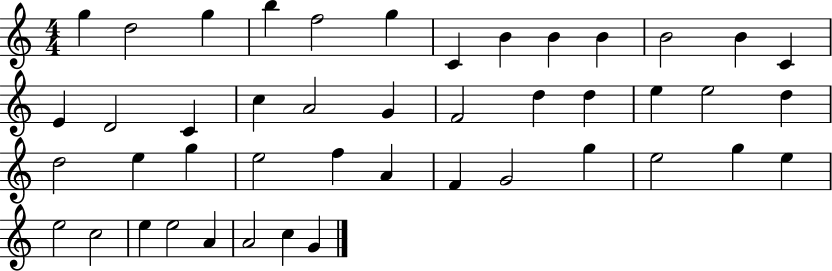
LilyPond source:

{
  \clef treble
  \numericTimeSignature
  \time 4/4
  \key c \major
  g''4 d''2 g''4 | b''4 f''2 g''4 | c'4 b'4 b'4 b'4 | b'2 b'4 c'4 | \break e'4 d'2 c'4 | c''4 a'2 g'4 | f'2 d''4 d''4 | e''4 e''2 d''4 | \break d''2 e''4 g''4 | e''2 f''4 a'4 | f'4 g'2 g''4 | e''2 g''4 e''4 | \break e''2 c''2 | e''4 e''2 a'4 | a'2 c''4 g'4 | \bar "|."
}